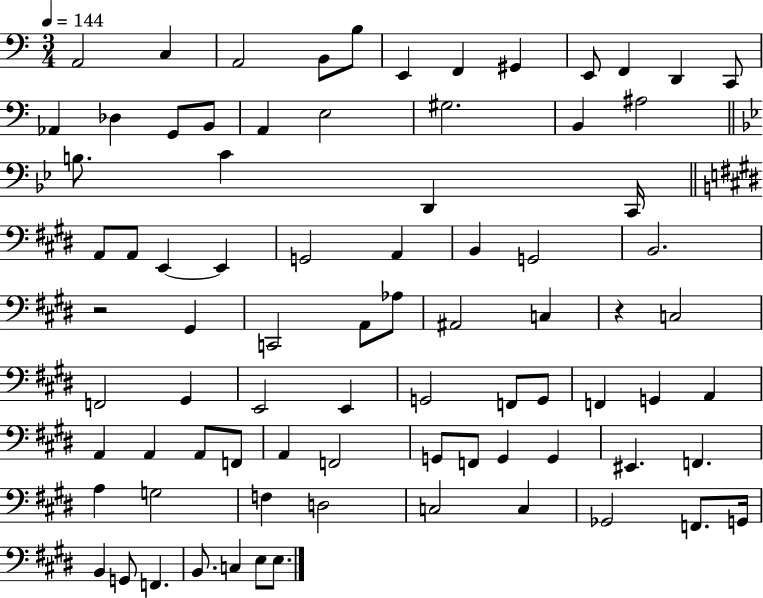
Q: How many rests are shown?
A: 2